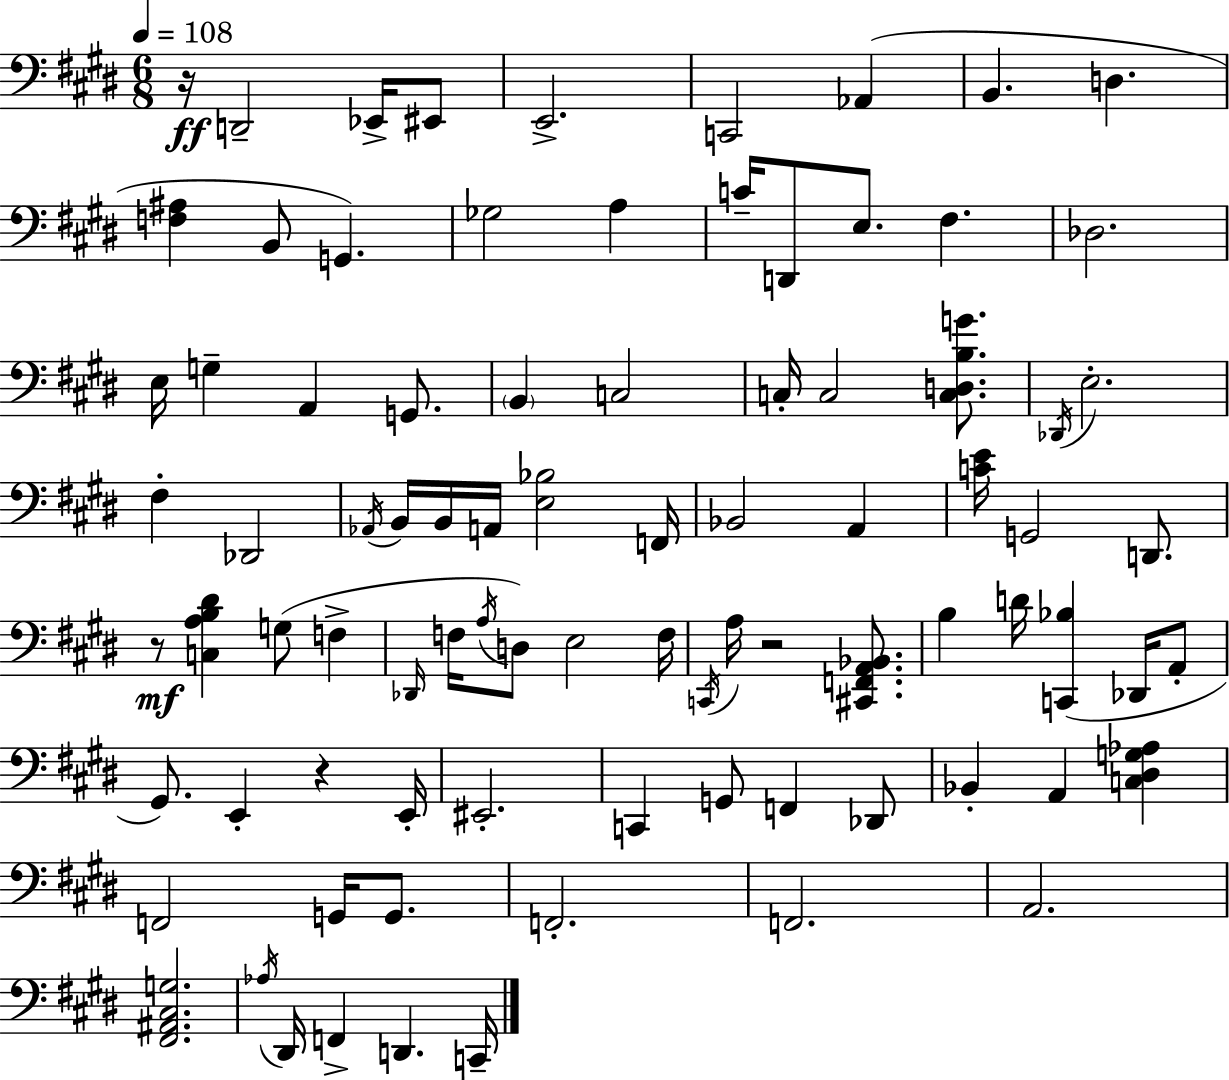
R/s D2/h Eb2/s E#2/e E2/h. C2/h Ab2/q B2/q. D3/q. [F3,A#3]/q B2/e G2/q. Gb3/h A3/q C4/s D2/e E3/e. F#3/q. Db3/h. E3/s G3/q A2/q G2/e. B2/q C3/h C3/s C3/h [C3,D3,B3,G4]/e. {Db2/s} E3/h. F#3/q Db2/h {Ab2/s} B2/s B2/s A2/s [E3,Bb3]/h F2/s Bb2/h A2/q [C4,E4]/s G2/h D2/e. R/e [C3,A3,B3,D#4]/q G3/e F3/q {Db2/s} F3/s {A3/s} D3/e E3/h F3/s {C2/s} A3/s R/h [C#2,F2,A2,Bb2]/e. B3/q D4/s [C2,Bb3]/q Db2/s A2/e G#2/e. E2/q R/q E2/s E#2/h. C2/q G2/e F2/q Db2/e Bb2/q A2/q [C3,D#3,G3,Ab3]/q F2/h G2/s G2/e. F2/h. F2/h. A2/h. [F#2,A#2,C#3,G3]/h. {Ab3/s} D#2/s F2/q D2/q. C2/s